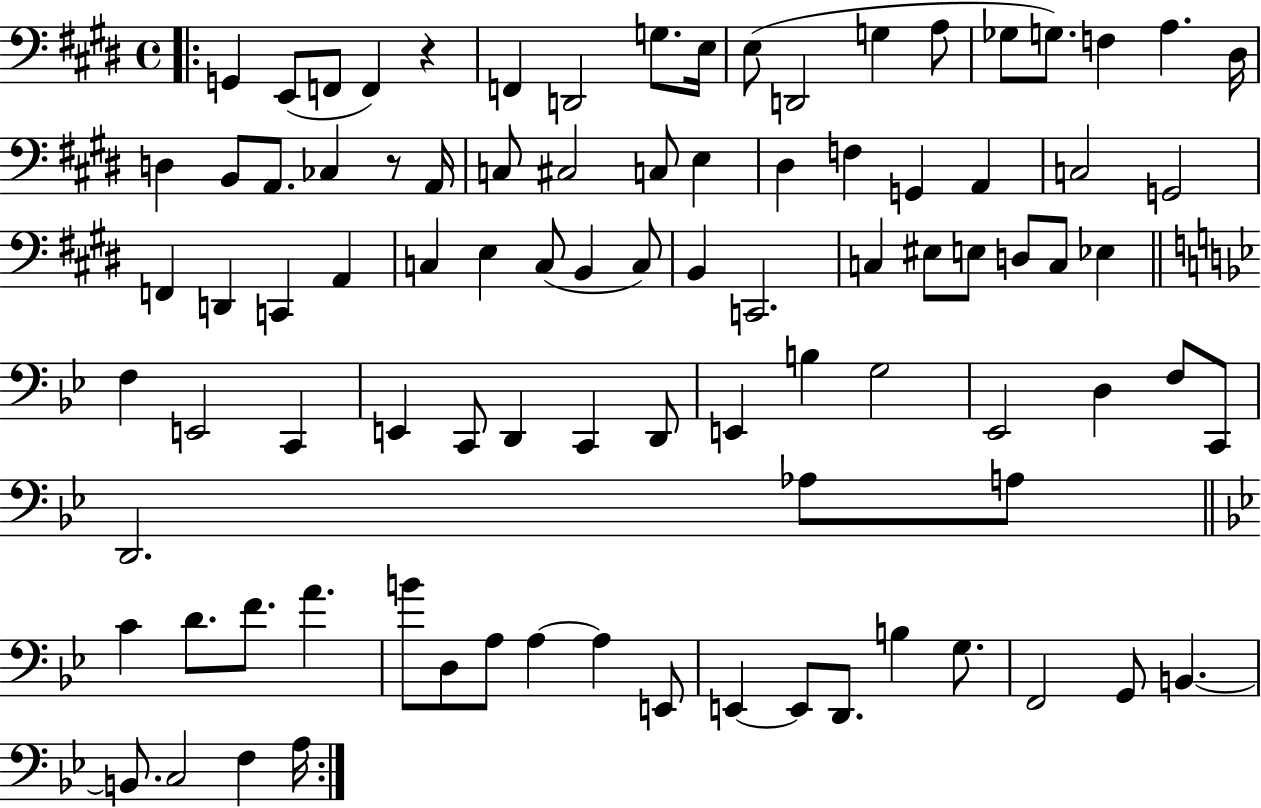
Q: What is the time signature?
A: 4/4